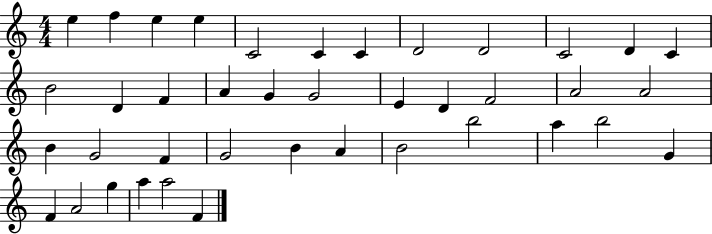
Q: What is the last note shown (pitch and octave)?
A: F4